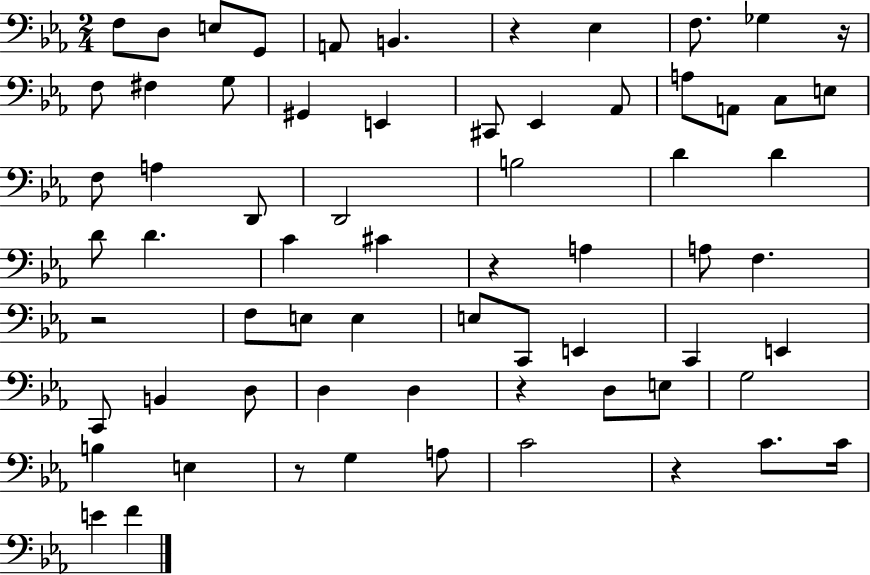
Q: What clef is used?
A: bass